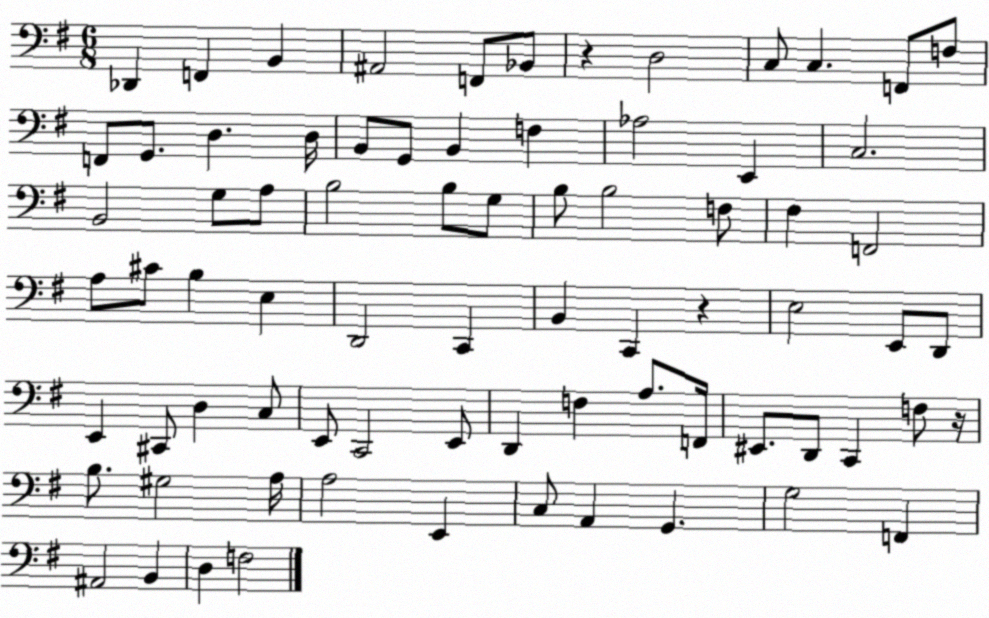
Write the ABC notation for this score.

X:1
T:
M:6/8
L:1/8
K:G clef=bass
_D,,2 =F,,2 B,,2 | ^A,,4 =F,, _B,, | z2 D,4 | C, C,3 =F,, =F, |
=F,, G,,3/2 D,3 D,/2 | B,, G,, B,,2 =F,2 | _A,4 E,,2 | C,6 |
B,,4 G, A, | B,4 B, G, | B, B,4 =F, | F,2 =F,,4 |
A, ^C B,2 E,2 | D,,4 C,,2 | B,,2 C,,2 z2 | E,4 E,, D,, |
E,,2 ^C,, D,2 =C, | E,, C,,4 E,, | D,,2 =F,2 A,3/2 =F,,/2 | ^E,,3/2 D,, C,,2 =F, z/2 |
B,3/2 ^G,4 A,/2 | A,4 E,,2 | C, A,,2 G,,3 | G,4 =F,,2 |
^A,,4 B,,2 | D,2 =F,4 |]